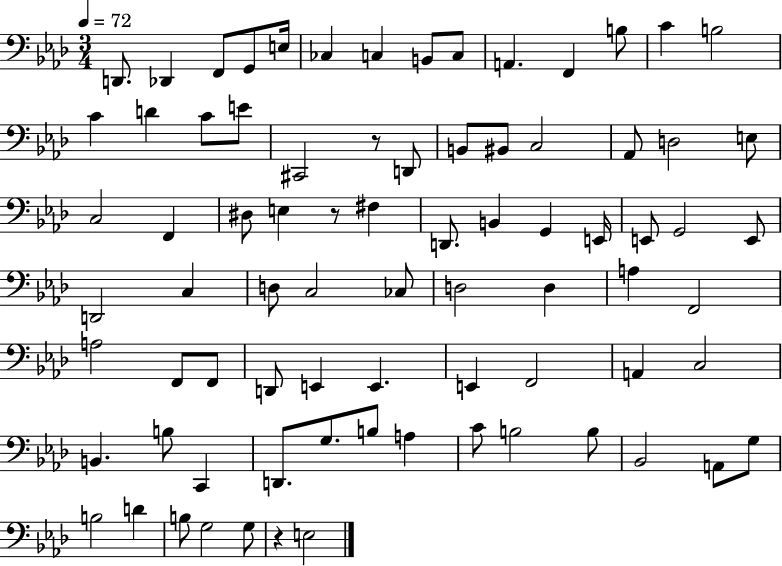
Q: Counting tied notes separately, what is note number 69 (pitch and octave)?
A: A2